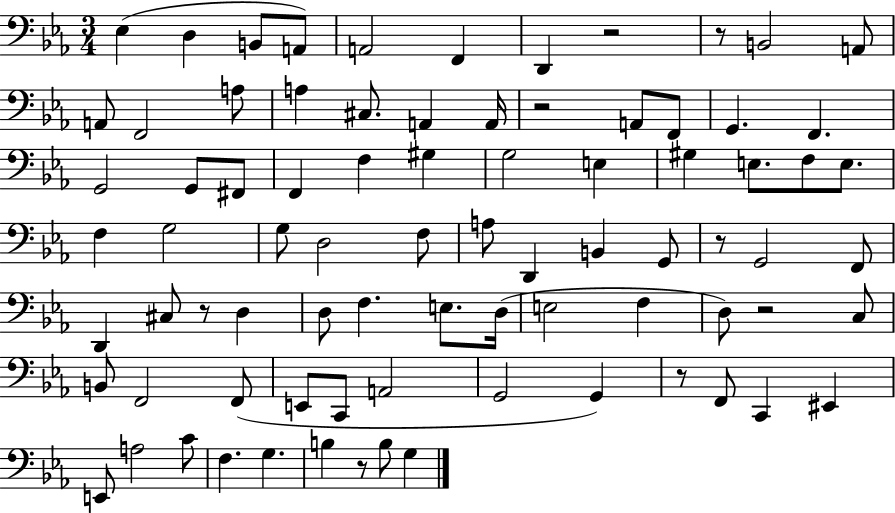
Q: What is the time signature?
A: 3/4